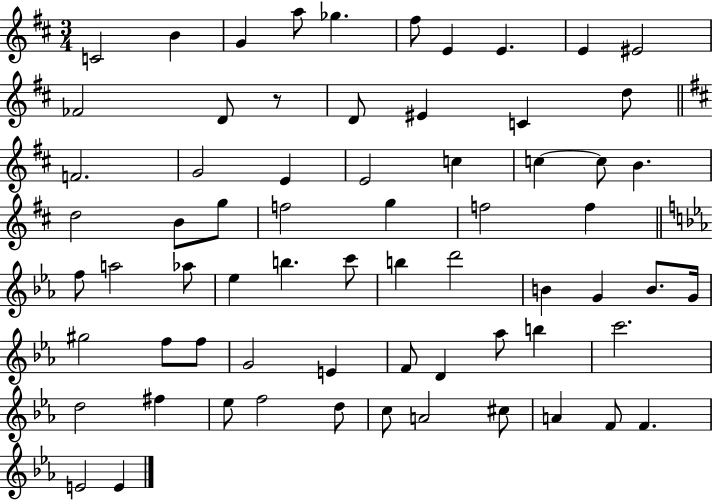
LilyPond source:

{
  \clef treble
  \numericTimeSignature
  \time 3/4
  \key d \major
  c'2 b'4 | g'4 a''8 ges''4. | fis''8 e'4 e'4. | e'4 eis'2 | \break fes'2 d'8 r8 | d'8 eis'4 c'4 d''8 | \bar "||" \break \key b \minor f'2. | g'2 e'4 | e'2 c''4 | c''4~ c''8 b'4. | \break d''2 b'8 g''8 | f''2 g''4 | f''2 f''4 | \bar "||" \break \key ees \major f''8 a''2 aes''8 | ees''4 b''4. c'''8 | b''4 d'''2 | b'4 g'4 b'8. g'16 | \break gis''2 f''8 f''8 | g'2 e'4 | f'8 d'4 aes''8 b''4 | c'''2. | \break d''2 fis''4 | ees''8 f''2 d''8 | c''8 a'2 cis''8 | a'4 f'8 f'4. | \break e'2 e'4 | \bar "|."
}